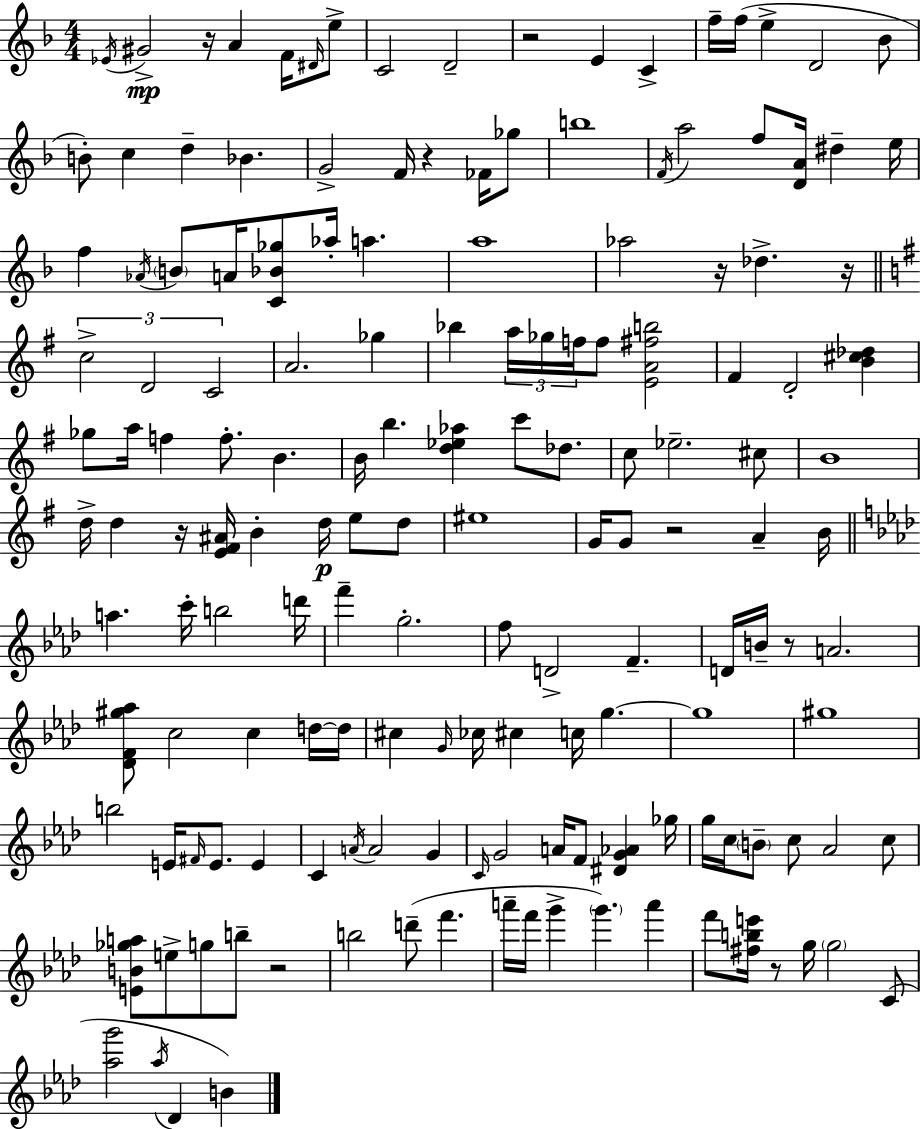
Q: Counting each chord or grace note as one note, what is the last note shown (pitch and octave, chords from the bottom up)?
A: B4